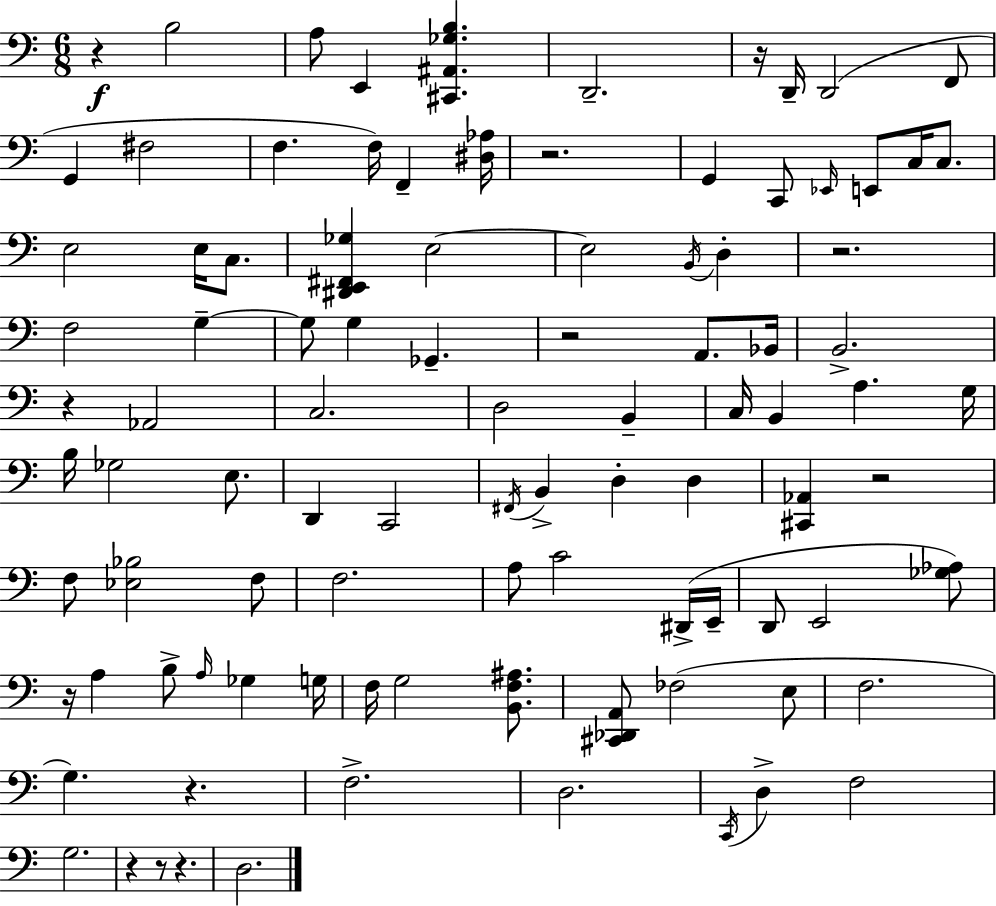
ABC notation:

X:1
T:
M:6/8
L:1/8
K:C clef=bass
!f!z2 B,4 | A, E,,2 [^C,,^A,,_G,B,]3 | !tenuto!D,,6 | z/2 !tenuto!D,,/2 (D,,4 F,, |
G,,2 ^F,4 | F,3 F,/2) !tenuto!F,,2 [^D,_A,]/2 | z6 | G,,2 C,, {_E,,/2} =E,, C,/2 C,3/2 |
E,4 E,/2 C,3/2 | [^D,,E,,^F,,_G,]2 E,4- | E,4 {/B,,/2} .D,2 | z6 |
F,4 !tenuto!G,2- | G, G,2 !tenuto!_G,,3 | z4 A,,3/2 _B,,/2 | !accent!B,,6 |
z2 _A,,4 | C,6 | D,4 !tenuto!B,,2 | C,/2 B,,2 A,3 G,/2 |
B,/2 _G,4 E,3/2 | D,,2 C,,4 | {/^F,,/2} !accent!B,,2 .D,2 D,2 | [^C,,_A,,]2 z4 |
F, [_E,_B,]4 F, | F,6 | A, C4 (!accent!^D,,/2 !tenuto!E,,/2 | D,, E,,4 [_G,_A,]) |
z/2 A,2 !accent!B, {A,/2} _G,2 =G,/2 | F,/2 G,4 [B,,F,^A,]3/2 | [^C,,_D,,A,,] (_F,4 E, | F,6 |
G,3) z3 | !accent!F,6 | D,6 | {/C,,/2} !accent!D,2 F,4 |
G,6 | z2 z z3 | D,6 |]